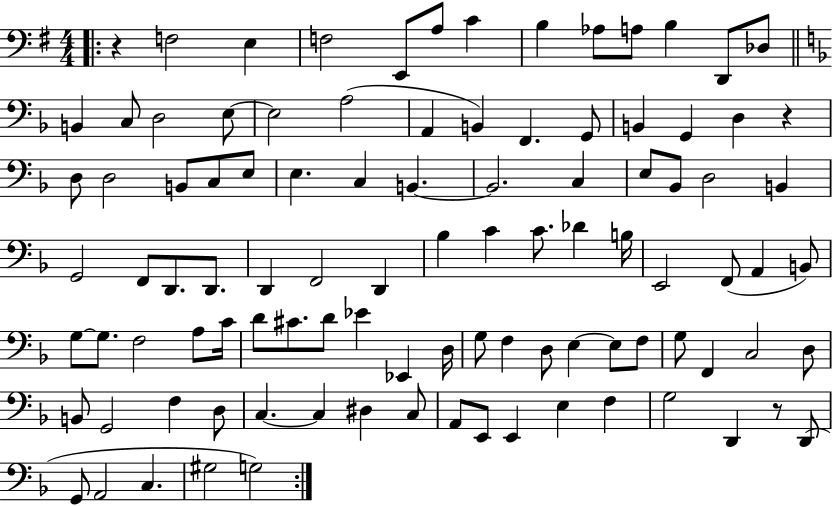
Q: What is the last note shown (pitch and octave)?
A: G3